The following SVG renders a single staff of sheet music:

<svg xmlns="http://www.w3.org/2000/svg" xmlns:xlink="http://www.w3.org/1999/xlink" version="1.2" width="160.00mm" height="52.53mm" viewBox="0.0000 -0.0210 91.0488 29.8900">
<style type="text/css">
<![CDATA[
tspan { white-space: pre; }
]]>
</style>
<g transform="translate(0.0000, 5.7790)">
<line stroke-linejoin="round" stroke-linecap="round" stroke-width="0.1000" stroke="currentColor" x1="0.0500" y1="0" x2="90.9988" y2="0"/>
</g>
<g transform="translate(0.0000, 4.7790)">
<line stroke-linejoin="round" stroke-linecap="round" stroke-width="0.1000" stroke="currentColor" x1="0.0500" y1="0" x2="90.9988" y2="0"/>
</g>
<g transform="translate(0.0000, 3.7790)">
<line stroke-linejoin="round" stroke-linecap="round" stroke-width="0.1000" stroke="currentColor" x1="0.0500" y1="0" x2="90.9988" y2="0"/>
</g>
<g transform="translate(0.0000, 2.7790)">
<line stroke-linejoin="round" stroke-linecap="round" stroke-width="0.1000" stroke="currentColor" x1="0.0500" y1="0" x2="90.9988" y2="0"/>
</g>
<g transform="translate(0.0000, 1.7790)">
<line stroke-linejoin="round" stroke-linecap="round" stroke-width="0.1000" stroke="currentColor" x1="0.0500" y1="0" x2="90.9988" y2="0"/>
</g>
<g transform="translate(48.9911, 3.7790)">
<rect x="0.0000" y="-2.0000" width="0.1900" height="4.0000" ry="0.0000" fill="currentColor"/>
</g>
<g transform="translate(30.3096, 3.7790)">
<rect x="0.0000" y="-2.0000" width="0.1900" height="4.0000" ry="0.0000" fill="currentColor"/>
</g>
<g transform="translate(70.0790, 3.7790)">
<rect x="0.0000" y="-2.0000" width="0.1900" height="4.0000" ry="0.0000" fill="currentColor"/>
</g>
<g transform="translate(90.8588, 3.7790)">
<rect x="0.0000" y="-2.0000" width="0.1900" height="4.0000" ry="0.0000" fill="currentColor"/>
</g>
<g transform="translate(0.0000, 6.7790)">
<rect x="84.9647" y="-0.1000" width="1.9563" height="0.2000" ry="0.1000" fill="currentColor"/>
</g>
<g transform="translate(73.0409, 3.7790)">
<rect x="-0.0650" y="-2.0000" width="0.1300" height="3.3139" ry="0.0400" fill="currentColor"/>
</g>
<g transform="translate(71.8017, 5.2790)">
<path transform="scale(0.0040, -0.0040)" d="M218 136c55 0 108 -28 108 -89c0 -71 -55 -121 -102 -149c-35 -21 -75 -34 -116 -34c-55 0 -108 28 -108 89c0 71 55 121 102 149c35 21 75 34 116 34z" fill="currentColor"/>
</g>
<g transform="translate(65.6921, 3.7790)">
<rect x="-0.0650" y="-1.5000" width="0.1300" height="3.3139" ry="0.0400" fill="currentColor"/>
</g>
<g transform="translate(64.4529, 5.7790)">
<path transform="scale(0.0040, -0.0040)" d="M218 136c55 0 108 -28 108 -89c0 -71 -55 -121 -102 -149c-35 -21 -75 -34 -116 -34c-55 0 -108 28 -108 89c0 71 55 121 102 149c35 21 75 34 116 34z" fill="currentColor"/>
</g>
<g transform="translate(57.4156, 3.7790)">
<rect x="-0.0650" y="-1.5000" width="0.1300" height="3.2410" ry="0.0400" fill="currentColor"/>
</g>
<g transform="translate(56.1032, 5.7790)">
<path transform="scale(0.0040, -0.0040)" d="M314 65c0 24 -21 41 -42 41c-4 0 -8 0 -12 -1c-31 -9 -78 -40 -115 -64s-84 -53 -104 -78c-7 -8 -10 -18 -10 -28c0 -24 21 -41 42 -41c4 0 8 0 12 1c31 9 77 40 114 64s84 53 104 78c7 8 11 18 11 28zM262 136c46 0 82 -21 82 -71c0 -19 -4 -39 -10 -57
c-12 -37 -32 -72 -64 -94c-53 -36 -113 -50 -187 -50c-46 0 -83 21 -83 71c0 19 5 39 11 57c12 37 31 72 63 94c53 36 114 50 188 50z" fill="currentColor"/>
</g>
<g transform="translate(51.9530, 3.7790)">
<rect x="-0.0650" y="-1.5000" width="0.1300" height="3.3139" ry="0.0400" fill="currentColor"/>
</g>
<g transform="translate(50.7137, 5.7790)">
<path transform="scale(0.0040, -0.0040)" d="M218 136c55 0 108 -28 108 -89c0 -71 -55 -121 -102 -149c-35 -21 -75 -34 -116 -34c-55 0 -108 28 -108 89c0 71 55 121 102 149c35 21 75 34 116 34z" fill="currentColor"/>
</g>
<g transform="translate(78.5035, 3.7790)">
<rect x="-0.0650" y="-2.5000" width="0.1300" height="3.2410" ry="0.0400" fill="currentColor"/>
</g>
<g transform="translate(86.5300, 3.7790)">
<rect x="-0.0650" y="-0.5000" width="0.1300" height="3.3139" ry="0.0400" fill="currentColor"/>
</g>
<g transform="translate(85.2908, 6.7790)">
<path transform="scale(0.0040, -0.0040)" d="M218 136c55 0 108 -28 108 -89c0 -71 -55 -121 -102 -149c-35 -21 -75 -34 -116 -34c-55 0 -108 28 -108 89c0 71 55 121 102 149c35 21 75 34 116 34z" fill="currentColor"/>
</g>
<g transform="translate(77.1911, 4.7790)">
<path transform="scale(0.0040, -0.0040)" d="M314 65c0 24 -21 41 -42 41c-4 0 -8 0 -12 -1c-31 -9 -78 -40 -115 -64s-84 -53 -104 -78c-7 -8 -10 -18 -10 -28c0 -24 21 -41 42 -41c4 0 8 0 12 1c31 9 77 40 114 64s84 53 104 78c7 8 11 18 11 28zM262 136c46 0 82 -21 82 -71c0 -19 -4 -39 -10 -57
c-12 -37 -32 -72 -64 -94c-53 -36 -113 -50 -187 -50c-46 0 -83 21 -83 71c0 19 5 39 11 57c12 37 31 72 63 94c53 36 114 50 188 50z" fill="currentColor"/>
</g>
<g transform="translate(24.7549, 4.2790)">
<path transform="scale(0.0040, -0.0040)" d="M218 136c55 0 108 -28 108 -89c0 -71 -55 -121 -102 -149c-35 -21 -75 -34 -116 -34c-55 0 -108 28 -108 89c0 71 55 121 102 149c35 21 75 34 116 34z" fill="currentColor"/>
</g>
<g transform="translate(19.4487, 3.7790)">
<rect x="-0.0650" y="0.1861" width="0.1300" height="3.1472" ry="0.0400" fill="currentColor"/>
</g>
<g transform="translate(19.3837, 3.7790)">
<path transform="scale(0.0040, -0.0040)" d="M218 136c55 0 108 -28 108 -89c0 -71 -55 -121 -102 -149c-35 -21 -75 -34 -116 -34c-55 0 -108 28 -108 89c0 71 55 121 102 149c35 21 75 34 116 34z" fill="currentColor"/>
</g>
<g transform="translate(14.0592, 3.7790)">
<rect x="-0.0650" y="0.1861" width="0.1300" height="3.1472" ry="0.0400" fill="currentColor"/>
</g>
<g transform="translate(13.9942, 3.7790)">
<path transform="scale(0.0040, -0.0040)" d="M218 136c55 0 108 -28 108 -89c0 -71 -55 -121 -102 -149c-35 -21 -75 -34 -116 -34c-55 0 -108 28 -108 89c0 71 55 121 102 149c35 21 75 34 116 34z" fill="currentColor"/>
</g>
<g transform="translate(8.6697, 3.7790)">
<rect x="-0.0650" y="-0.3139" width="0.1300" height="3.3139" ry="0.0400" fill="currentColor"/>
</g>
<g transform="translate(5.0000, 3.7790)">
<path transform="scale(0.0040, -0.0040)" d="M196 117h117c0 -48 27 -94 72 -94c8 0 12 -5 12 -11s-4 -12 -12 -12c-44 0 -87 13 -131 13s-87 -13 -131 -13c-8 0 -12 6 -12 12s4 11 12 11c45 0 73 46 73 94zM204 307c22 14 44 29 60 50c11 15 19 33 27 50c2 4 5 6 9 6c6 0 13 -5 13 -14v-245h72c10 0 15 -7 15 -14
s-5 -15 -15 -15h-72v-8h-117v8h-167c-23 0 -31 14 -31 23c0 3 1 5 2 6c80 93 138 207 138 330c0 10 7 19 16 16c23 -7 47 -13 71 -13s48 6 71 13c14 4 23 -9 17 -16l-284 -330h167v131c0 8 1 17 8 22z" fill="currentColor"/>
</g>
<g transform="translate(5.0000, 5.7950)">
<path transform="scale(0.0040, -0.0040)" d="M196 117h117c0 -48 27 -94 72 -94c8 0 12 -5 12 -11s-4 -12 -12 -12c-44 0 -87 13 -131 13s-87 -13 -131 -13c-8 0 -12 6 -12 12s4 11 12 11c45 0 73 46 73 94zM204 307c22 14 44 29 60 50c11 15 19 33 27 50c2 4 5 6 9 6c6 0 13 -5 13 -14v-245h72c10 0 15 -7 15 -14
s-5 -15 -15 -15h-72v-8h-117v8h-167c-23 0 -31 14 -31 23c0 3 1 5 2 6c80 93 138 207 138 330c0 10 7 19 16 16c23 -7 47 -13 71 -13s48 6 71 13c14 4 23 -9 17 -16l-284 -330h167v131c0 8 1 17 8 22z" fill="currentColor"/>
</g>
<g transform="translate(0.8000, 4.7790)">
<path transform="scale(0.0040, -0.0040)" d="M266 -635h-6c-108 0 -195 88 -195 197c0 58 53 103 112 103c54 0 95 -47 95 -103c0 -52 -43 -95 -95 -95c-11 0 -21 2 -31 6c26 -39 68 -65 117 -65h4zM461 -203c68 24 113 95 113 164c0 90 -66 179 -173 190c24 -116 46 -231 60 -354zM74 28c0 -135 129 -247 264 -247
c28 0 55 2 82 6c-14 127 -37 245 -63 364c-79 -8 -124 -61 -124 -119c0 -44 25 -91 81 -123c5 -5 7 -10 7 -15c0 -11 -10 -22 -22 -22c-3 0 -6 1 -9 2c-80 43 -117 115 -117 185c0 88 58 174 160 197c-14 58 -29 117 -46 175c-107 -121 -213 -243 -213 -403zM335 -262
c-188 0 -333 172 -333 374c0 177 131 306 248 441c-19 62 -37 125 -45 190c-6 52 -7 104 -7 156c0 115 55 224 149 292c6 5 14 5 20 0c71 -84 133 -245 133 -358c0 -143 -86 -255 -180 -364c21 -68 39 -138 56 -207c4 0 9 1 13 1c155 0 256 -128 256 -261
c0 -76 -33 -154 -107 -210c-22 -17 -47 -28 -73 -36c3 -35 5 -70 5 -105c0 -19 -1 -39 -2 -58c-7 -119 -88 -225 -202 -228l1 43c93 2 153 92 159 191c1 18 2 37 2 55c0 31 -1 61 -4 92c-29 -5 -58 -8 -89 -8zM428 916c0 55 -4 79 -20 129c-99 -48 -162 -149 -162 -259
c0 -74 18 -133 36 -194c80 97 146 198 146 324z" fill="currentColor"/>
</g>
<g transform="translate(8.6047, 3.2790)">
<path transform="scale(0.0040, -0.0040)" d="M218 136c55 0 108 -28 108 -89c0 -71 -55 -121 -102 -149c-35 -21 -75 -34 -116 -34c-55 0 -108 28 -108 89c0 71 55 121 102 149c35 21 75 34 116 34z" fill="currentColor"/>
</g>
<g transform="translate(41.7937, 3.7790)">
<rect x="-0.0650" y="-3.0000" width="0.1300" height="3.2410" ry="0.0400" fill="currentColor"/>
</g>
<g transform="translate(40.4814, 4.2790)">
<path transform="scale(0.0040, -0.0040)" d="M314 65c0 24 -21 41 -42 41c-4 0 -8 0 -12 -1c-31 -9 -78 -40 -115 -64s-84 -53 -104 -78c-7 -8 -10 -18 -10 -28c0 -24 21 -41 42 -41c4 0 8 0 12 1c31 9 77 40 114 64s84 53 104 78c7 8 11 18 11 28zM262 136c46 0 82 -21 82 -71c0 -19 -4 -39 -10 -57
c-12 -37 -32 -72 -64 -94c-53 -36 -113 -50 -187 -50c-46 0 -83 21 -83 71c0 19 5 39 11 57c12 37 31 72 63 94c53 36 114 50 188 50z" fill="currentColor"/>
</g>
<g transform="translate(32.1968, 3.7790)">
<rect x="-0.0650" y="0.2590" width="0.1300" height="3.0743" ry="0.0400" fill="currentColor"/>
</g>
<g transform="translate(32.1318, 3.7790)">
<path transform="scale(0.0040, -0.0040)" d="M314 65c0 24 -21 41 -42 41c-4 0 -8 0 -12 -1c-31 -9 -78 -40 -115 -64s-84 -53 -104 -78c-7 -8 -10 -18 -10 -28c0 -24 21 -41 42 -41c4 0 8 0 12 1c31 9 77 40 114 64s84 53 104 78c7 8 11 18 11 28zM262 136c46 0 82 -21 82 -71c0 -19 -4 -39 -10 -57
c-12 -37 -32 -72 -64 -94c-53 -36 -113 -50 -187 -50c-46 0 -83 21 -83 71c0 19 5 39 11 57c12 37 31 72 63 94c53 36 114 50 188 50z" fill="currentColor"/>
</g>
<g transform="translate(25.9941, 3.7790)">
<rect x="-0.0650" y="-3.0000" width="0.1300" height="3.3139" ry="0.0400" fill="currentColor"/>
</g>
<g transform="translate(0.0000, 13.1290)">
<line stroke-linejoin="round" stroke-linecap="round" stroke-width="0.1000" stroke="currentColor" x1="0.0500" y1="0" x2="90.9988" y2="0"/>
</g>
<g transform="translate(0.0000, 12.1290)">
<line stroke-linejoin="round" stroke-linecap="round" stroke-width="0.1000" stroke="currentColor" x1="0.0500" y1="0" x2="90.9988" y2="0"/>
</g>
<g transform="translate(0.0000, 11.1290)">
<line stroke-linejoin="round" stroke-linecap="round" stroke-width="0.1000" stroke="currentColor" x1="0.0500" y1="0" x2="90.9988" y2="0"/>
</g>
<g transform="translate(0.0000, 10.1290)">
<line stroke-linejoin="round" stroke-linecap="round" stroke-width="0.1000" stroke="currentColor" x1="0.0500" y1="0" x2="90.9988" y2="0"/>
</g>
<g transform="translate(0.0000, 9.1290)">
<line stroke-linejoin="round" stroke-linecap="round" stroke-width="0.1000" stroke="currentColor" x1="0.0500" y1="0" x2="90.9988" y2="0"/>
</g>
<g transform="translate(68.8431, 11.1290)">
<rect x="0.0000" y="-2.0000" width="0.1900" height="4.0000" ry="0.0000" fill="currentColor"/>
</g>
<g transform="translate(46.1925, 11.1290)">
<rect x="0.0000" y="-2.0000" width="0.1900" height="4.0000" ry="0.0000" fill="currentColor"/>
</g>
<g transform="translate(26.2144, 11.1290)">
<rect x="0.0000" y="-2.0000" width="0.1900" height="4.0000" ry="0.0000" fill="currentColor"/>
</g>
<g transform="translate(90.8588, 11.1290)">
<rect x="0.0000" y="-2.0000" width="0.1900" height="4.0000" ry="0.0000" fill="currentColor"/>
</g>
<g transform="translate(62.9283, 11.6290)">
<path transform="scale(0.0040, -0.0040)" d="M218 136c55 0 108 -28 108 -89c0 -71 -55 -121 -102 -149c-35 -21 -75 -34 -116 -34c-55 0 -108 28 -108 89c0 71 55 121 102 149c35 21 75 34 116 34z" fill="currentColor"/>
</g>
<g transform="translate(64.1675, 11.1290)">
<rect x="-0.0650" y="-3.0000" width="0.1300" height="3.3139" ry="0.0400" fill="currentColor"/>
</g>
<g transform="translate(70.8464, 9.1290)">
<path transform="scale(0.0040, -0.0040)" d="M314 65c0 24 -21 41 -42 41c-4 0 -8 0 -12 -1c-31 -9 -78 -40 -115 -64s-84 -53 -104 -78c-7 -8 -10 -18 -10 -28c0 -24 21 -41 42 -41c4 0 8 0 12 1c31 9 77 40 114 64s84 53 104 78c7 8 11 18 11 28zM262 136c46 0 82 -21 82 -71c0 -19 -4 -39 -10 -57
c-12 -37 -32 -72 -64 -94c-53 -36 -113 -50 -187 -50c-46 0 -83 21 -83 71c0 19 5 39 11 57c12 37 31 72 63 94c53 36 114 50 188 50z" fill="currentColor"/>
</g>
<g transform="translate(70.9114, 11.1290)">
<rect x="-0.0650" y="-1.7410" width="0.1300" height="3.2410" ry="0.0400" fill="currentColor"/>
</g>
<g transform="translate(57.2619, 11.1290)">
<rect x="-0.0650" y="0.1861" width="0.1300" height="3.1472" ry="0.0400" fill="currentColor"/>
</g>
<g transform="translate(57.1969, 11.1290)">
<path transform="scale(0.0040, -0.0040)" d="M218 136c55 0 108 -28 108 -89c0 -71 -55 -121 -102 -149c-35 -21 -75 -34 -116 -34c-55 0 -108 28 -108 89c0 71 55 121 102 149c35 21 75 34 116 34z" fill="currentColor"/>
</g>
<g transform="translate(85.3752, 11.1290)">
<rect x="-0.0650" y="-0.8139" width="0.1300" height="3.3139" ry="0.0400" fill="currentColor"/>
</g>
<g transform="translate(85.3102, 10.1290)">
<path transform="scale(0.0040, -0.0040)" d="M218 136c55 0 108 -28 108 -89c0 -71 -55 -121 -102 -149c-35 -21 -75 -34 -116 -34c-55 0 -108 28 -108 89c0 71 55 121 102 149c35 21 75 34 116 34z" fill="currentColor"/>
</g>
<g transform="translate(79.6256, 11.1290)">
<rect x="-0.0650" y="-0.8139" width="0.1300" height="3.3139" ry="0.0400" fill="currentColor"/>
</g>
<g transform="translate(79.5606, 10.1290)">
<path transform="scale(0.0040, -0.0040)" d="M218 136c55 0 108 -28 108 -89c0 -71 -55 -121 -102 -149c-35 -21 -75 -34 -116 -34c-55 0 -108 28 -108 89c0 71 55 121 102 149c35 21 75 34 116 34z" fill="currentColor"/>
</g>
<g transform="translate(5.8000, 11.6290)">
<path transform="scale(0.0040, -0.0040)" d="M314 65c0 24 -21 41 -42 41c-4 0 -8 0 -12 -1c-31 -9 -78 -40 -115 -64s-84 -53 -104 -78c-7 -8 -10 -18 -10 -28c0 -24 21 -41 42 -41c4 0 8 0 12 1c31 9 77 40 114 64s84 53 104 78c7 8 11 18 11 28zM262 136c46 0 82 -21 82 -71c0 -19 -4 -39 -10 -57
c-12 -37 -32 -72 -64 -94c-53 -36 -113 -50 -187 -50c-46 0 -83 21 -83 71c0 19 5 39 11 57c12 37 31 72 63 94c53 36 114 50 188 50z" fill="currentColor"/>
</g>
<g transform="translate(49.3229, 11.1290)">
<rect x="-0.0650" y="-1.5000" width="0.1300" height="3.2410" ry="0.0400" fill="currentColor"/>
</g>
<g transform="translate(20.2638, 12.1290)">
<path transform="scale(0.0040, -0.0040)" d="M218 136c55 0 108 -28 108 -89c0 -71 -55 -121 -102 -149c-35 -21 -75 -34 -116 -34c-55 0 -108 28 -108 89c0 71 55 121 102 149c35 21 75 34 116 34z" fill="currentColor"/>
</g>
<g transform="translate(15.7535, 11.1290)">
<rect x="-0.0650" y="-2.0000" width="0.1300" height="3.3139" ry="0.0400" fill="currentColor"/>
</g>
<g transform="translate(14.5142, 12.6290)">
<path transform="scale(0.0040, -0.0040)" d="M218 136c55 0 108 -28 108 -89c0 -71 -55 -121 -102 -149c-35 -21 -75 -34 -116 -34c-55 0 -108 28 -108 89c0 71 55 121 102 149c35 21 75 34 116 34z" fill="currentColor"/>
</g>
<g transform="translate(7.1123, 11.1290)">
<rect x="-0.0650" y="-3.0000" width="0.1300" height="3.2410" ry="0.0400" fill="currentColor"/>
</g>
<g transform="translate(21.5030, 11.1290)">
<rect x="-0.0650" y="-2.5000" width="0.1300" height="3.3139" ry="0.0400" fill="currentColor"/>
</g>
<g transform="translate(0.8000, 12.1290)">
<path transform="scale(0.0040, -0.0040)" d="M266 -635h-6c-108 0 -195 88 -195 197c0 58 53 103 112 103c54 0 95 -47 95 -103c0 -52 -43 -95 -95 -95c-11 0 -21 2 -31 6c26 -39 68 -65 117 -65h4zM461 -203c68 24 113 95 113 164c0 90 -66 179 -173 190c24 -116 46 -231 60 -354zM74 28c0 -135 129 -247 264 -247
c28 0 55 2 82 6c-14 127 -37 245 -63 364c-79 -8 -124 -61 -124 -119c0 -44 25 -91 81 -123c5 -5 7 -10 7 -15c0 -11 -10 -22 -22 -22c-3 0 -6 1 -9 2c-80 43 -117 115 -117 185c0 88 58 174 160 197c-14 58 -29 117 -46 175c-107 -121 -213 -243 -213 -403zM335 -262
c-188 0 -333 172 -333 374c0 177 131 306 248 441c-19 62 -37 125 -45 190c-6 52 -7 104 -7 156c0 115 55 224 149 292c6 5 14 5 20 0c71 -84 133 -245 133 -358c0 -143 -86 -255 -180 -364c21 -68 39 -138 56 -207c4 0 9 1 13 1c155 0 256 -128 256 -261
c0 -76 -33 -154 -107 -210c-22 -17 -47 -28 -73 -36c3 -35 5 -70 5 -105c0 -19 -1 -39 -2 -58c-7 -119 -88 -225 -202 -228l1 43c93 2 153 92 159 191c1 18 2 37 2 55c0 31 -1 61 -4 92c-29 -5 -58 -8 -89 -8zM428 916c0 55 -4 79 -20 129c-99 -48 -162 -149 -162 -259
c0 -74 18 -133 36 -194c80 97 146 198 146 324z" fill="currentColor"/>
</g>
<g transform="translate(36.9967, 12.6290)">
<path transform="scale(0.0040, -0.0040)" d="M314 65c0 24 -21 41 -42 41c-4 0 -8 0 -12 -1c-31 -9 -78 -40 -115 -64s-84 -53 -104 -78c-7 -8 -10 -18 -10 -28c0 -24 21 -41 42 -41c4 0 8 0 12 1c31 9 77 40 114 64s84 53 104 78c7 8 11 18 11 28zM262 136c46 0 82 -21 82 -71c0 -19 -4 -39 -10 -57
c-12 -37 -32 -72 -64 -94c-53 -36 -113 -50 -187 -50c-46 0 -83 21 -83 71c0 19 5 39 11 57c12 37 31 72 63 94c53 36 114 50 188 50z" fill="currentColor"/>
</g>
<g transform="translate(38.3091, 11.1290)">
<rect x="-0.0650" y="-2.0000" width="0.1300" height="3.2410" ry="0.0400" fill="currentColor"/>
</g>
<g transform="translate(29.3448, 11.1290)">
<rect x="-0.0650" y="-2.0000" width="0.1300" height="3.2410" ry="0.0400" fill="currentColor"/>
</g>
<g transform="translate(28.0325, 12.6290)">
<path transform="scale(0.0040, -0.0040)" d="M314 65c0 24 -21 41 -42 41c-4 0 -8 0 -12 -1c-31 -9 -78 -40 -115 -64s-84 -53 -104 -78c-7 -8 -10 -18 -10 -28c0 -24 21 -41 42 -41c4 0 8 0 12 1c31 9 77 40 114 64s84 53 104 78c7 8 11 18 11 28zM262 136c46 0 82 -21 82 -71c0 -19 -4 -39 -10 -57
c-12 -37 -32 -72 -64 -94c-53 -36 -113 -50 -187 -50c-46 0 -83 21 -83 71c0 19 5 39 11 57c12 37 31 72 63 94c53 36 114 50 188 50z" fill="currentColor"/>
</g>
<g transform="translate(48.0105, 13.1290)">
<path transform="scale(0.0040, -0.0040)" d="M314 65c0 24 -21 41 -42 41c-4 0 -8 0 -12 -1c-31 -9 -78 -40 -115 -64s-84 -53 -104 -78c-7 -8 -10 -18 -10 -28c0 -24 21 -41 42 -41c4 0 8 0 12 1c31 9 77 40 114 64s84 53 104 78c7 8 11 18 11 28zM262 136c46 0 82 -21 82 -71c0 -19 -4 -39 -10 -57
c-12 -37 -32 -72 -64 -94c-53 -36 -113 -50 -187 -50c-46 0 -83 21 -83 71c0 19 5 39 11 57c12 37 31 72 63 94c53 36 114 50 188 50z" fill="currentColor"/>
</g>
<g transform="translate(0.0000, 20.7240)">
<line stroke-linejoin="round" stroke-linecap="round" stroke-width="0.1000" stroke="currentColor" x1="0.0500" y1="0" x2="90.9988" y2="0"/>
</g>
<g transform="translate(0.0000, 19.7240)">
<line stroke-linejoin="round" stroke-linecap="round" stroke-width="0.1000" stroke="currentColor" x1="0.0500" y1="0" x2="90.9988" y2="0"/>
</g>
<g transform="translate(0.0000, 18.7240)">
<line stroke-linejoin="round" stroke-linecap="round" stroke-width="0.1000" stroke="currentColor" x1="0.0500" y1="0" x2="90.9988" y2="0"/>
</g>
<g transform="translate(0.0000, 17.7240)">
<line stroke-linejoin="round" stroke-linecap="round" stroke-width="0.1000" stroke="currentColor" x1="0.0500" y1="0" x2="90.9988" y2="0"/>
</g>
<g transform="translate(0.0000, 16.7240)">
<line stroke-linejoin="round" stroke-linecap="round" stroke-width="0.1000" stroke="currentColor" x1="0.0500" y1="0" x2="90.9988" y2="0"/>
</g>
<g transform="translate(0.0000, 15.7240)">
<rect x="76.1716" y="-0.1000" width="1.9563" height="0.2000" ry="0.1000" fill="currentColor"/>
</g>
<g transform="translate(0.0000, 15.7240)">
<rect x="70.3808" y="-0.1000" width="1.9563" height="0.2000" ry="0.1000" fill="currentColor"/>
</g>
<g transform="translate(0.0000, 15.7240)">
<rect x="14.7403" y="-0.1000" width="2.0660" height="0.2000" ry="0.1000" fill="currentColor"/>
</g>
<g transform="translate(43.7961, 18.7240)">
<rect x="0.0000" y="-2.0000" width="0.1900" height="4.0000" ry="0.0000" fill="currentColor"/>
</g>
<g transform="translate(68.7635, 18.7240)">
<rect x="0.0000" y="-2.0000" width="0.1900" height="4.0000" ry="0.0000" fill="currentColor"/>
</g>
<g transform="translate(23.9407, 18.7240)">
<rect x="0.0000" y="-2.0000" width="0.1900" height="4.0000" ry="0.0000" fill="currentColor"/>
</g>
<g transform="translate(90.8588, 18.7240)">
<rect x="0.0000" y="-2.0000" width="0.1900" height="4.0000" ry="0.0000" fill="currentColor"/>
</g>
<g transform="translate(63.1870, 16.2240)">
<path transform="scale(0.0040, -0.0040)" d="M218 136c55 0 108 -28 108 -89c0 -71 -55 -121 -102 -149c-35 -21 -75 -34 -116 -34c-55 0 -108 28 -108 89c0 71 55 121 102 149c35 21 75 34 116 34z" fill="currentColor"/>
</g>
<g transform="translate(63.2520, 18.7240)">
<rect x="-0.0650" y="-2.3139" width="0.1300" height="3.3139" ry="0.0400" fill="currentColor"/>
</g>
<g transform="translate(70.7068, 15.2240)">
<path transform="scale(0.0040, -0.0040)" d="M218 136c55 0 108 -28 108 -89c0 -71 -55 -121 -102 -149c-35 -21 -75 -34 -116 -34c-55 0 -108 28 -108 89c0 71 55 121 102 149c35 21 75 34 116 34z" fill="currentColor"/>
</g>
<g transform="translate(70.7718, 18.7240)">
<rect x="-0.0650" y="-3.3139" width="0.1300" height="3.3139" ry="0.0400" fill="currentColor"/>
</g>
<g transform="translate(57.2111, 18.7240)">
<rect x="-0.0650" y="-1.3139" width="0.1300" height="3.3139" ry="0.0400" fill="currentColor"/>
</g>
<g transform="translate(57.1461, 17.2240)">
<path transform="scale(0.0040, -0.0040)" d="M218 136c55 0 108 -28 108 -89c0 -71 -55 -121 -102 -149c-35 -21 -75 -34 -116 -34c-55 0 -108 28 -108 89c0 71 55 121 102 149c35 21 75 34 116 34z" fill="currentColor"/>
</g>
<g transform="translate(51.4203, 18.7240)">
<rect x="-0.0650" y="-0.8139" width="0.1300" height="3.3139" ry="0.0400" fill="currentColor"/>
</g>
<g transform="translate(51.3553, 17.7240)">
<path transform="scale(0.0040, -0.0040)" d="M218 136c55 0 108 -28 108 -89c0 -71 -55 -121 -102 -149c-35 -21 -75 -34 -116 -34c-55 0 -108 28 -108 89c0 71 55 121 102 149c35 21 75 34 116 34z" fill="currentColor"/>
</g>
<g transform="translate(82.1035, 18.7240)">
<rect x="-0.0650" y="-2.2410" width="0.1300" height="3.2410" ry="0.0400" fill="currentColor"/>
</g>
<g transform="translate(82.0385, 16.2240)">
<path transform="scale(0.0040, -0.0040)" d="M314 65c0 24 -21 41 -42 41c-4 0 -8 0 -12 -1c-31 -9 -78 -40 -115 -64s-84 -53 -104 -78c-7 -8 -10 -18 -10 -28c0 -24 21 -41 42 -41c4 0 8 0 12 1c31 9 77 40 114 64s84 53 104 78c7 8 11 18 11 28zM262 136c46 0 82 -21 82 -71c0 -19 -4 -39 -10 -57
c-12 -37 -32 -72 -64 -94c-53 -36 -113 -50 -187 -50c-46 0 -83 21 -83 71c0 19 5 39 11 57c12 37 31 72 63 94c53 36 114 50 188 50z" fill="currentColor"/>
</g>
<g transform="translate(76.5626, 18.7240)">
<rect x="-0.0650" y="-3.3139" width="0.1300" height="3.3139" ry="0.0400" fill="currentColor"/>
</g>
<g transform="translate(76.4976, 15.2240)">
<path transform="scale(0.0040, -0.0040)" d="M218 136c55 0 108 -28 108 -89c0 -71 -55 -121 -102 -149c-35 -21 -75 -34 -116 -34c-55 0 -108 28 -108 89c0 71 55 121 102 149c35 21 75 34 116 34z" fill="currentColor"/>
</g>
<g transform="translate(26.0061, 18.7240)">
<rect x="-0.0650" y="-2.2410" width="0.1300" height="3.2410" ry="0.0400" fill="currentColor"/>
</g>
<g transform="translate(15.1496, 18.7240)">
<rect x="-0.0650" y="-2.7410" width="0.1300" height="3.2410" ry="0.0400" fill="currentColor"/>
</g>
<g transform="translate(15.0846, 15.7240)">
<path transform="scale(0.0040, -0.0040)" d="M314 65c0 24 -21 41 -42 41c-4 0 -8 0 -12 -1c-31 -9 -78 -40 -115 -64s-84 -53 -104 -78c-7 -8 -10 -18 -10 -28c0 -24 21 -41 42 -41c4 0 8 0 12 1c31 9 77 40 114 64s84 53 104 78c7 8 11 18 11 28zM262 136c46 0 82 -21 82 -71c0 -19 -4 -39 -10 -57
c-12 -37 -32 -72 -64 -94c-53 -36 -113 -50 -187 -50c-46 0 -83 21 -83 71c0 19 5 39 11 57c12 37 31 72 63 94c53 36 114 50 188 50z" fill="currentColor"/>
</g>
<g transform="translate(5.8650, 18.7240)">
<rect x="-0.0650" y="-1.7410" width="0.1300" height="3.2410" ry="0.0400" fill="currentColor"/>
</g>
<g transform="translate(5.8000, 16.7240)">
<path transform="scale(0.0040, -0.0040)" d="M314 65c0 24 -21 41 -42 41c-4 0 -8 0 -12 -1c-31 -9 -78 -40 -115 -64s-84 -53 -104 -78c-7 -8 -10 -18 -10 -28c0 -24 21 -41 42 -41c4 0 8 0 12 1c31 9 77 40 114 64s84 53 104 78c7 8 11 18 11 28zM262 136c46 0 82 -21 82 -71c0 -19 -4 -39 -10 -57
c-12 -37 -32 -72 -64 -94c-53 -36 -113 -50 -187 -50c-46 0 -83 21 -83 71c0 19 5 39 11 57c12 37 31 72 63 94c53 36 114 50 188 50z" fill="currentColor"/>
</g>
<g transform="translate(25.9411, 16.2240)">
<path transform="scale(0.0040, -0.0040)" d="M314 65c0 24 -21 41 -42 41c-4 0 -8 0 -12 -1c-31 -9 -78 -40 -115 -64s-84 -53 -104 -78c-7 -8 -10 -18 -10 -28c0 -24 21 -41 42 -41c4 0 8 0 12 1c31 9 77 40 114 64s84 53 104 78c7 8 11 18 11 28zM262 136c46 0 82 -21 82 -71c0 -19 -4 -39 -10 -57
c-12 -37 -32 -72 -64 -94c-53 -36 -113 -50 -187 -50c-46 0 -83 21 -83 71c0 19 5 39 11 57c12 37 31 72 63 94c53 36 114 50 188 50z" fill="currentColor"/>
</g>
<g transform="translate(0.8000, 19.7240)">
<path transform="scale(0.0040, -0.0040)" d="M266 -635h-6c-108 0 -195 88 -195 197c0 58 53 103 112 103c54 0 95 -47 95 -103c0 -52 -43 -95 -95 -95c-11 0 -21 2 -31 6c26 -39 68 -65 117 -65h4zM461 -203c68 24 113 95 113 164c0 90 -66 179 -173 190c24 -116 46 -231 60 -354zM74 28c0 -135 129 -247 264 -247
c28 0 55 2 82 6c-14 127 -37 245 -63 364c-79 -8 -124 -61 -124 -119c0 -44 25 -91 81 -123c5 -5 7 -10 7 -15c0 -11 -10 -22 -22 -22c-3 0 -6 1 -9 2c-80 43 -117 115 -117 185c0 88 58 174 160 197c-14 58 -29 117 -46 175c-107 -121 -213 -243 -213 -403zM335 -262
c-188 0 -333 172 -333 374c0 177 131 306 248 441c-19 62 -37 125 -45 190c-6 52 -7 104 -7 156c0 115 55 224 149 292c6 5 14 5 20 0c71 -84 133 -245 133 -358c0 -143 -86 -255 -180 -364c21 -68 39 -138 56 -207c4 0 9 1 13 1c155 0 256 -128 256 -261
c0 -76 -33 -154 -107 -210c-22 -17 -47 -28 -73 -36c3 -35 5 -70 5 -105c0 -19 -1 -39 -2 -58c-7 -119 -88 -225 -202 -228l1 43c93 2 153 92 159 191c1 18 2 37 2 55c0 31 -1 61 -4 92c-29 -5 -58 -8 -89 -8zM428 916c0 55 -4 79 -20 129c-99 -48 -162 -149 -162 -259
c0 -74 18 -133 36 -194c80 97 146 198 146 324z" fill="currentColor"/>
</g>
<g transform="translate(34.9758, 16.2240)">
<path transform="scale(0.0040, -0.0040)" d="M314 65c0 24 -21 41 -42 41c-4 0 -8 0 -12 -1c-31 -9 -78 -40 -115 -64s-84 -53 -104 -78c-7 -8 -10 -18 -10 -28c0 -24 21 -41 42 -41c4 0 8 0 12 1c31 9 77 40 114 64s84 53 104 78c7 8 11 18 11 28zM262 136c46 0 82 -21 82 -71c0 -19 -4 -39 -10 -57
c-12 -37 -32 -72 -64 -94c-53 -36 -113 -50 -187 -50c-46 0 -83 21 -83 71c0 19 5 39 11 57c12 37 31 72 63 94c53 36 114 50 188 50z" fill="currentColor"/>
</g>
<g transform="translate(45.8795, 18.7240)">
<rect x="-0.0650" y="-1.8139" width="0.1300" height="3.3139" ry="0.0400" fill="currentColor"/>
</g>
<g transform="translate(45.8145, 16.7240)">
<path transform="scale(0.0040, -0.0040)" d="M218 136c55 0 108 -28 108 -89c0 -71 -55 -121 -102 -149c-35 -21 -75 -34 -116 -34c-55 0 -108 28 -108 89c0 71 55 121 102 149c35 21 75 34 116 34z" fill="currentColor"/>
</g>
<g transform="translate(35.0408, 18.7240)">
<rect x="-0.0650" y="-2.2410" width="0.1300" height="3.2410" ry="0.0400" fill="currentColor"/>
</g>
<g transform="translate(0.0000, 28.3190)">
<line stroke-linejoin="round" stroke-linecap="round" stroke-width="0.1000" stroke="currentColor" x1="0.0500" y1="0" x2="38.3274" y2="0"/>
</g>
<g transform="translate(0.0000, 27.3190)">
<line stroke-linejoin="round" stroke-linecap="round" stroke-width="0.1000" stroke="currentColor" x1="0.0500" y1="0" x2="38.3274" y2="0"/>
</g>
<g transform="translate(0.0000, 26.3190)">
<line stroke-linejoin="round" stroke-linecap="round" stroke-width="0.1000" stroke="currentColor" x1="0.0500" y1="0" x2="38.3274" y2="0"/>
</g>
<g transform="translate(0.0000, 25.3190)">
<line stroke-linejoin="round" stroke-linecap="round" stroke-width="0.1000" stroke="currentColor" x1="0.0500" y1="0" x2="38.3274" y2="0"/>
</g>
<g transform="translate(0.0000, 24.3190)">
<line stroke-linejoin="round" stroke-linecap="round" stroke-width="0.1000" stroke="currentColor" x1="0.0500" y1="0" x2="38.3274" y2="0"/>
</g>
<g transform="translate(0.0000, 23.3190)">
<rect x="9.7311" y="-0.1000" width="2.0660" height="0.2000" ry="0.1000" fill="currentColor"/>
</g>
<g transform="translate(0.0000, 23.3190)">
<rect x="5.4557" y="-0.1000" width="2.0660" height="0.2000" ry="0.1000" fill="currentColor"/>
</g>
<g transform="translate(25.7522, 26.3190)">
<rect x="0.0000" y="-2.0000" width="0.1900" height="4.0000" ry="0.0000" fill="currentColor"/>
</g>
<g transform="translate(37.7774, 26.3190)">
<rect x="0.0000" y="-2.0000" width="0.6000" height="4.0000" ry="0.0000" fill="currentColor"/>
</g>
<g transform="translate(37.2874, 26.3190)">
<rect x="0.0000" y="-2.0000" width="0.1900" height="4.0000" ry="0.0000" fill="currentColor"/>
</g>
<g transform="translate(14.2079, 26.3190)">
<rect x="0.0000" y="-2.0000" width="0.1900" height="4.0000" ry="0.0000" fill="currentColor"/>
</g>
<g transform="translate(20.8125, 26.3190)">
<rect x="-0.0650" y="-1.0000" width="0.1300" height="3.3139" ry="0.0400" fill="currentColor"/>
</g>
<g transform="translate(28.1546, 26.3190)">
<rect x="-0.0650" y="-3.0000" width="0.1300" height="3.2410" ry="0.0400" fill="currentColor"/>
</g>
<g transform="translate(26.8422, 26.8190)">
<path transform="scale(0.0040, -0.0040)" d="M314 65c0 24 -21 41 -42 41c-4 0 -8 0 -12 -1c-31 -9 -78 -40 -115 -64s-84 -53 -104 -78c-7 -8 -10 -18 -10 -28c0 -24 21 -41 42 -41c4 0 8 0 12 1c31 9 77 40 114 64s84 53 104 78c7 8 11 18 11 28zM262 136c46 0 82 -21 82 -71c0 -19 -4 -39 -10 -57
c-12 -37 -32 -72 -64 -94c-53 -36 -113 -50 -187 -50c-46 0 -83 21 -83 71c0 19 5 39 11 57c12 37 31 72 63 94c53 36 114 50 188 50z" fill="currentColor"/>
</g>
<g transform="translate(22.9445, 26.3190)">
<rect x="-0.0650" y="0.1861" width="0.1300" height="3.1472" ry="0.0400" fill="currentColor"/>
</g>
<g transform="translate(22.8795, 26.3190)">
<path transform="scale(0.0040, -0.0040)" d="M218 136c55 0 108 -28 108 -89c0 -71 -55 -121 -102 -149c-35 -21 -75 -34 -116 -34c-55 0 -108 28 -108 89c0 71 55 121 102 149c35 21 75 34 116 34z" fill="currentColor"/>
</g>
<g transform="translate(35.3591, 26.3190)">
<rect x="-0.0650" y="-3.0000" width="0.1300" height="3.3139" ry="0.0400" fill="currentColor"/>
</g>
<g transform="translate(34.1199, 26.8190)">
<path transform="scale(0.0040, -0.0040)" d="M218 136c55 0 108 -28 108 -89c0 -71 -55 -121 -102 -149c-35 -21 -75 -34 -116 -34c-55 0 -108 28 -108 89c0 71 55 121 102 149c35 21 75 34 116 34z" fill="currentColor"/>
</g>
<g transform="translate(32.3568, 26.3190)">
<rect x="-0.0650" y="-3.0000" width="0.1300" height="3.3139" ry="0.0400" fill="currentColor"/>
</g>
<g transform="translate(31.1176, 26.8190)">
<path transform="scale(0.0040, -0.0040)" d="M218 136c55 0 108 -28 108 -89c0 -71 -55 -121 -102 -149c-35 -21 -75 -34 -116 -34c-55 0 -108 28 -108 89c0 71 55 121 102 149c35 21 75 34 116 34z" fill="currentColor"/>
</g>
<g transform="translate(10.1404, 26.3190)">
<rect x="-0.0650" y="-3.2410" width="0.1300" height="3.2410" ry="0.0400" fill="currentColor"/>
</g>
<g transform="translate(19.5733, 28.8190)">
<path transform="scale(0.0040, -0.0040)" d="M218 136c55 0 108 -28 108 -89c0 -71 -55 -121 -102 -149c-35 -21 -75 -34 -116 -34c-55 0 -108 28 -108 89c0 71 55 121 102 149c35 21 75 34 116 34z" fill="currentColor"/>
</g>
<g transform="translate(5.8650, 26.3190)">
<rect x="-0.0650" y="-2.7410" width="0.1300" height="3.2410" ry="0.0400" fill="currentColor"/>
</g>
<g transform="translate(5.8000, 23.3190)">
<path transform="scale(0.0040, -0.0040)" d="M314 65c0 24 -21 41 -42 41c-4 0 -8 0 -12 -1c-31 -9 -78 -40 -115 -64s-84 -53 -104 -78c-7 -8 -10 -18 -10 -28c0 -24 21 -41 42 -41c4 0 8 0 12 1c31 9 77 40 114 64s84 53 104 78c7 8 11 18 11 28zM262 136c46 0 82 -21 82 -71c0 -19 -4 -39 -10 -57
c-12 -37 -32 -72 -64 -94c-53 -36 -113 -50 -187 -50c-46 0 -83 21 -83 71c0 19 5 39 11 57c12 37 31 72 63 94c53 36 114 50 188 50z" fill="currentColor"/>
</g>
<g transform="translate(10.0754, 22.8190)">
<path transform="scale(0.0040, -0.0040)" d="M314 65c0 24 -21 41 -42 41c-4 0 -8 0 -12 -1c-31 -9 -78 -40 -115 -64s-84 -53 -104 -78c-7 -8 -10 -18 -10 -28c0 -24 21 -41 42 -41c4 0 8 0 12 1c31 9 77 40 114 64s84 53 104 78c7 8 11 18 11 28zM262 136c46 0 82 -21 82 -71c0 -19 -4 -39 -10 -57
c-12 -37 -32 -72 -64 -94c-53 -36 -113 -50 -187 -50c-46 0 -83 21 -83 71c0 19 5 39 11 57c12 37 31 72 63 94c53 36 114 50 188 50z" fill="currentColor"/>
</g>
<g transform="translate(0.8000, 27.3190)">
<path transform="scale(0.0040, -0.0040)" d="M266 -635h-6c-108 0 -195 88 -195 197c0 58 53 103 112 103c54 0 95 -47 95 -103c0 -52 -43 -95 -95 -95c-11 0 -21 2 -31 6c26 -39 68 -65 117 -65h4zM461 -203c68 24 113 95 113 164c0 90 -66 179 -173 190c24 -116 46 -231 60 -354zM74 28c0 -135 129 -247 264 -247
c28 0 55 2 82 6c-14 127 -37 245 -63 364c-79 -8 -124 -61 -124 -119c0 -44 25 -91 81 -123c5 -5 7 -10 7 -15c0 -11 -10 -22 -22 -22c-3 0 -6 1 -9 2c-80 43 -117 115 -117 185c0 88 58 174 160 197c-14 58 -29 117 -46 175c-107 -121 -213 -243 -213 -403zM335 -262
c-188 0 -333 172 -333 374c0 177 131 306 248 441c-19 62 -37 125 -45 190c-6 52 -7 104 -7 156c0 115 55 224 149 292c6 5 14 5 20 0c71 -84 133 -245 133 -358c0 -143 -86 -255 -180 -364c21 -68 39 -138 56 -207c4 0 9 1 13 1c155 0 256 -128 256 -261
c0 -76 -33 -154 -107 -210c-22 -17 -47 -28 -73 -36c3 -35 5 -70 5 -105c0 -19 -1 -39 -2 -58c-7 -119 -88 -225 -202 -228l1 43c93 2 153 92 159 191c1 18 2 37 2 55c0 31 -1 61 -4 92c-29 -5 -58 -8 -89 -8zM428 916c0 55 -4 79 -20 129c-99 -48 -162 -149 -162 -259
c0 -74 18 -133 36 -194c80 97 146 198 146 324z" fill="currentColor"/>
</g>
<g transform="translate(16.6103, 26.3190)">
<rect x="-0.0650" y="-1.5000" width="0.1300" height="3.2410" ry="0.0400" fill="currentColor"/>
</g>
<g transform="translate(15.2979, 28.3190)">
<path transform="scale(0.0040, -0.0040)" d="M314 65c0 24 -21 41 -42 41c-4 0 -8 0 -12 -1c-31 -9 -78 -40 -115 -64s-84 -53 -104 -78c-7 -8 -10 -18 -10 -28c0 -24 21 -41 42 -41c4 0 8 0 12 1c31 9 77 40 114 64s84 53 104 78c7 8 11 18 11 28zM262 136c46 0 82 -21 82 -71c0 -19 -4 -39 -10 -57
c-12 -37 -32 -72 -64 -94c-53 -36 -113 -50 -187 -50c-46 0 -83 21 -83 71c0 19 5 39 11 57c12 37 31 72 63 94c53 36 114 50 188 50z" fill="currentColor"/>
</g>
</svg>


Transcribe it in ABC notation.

X:1
T:
M:4/4
L:1/8
K:C
c2 B2 B2 A2 | B4 A4 | E2 E4 E2 | F2 G4 C2 |
A4 F2 G2 | F4 F4 | E4 B2 A2 | f4 d2 d2 |
f4 a4 | g4 g4 | f2 d2 e2 g2 | b2 b2 g4 |
a4 b4 | E4 D2 B2 | A4 A2 A2 |]